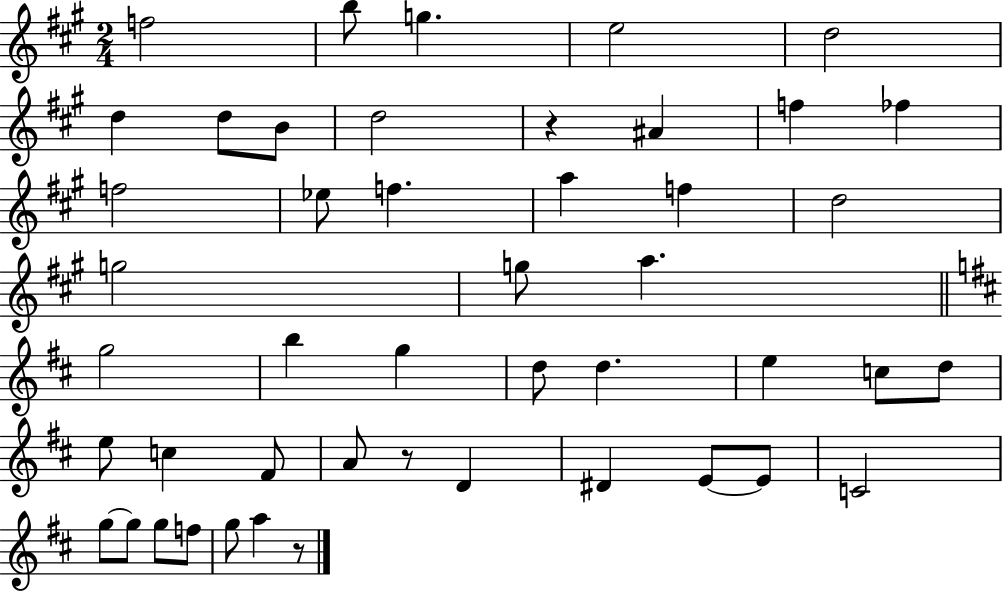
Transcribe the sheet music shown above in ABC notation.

X:1
T:
M:2/4
L:1/8
K:A
=f4 | b =g3 | e4 | d4 |
d2 d B | d4 | z2 ^A2 | =f2 _f2 |
=f4 | _e =f3 | a2 =f2 | d4 |
=g4 | =g a3 ||
K:Bm
g4 | b2 g2 | d d3 | e2 =c d |
e =c2 F | A z D2 | ^D2 E- E | =C4 |
g- g g =f | g a2 z |]